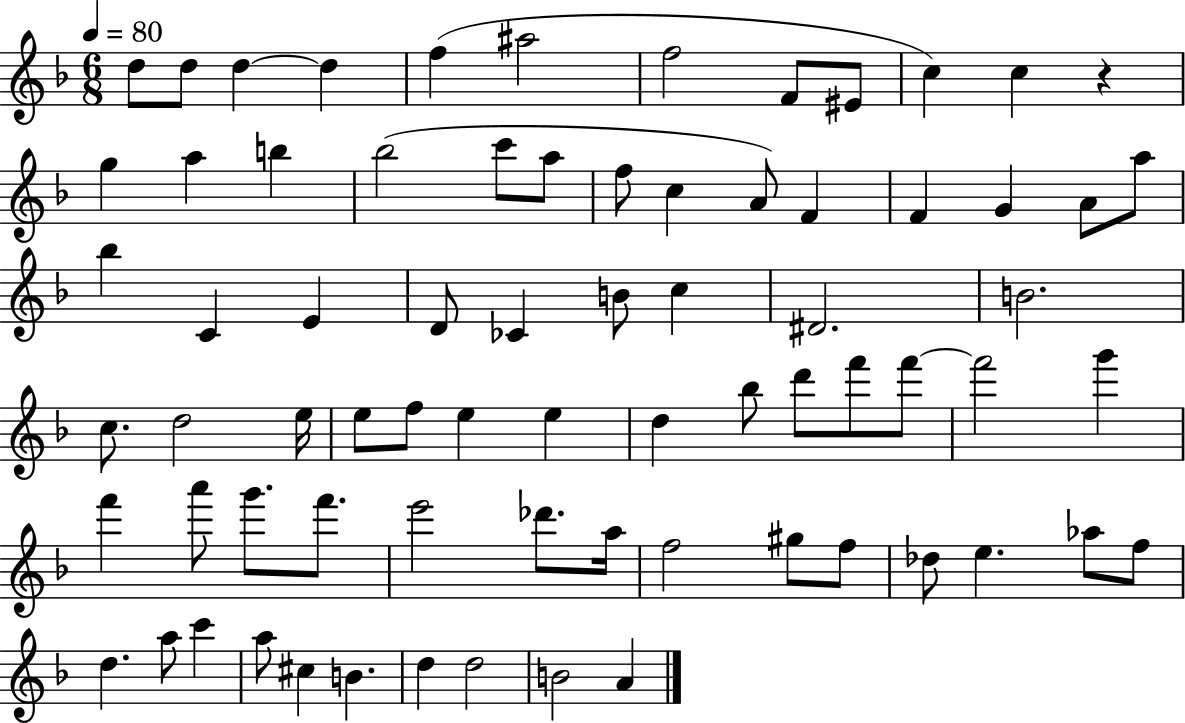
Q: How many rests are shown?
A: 1